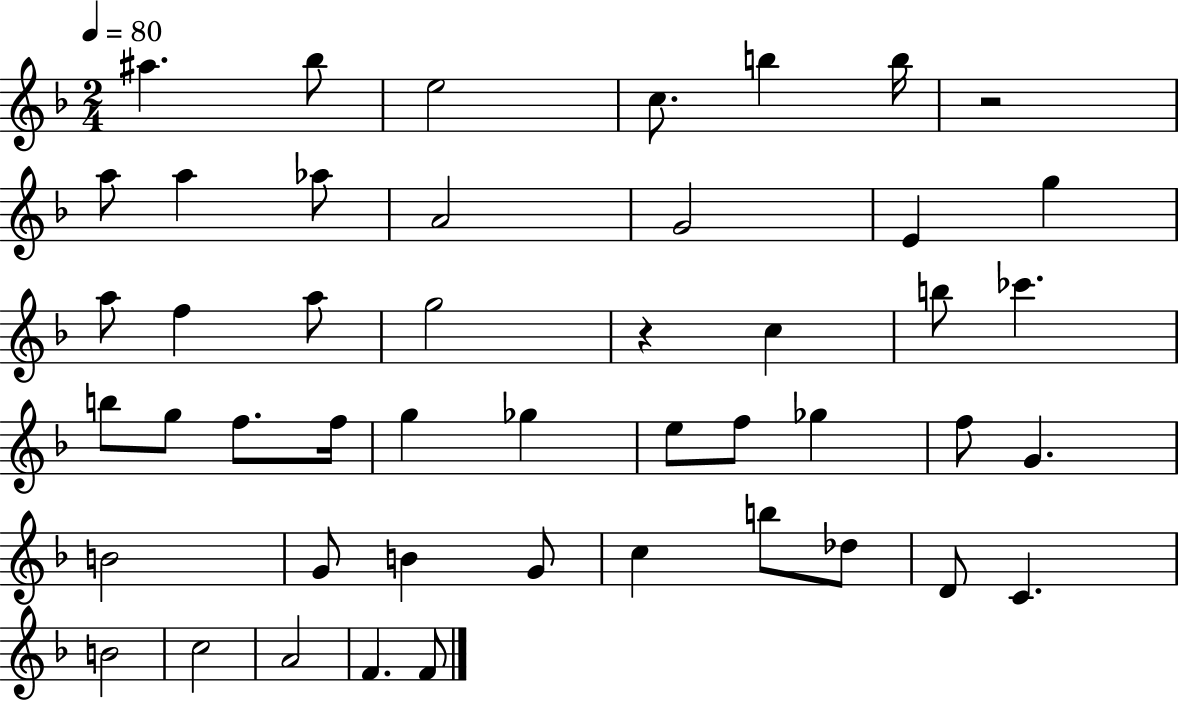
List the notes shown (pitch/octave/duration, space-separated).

A#5/q. Bb5/e E5/h C5/e. B5/q B5/s R/h A5/e A5/q Ab5/e A4/h G4/h E4/q G5/q A5/e F5/q A5/e G5/h R/q C5/q B5/e Cb6/q. B5/e G5/e F5/e. F5/s G5/q Gb5/q E5/e F5/e Gb5/q F5/e G4/q. B4/h G4/e B4/q G4/e C5/q B5/e Db5/e D4/e C4/q. B4/h C5/h A4/h F4/q. F4/e